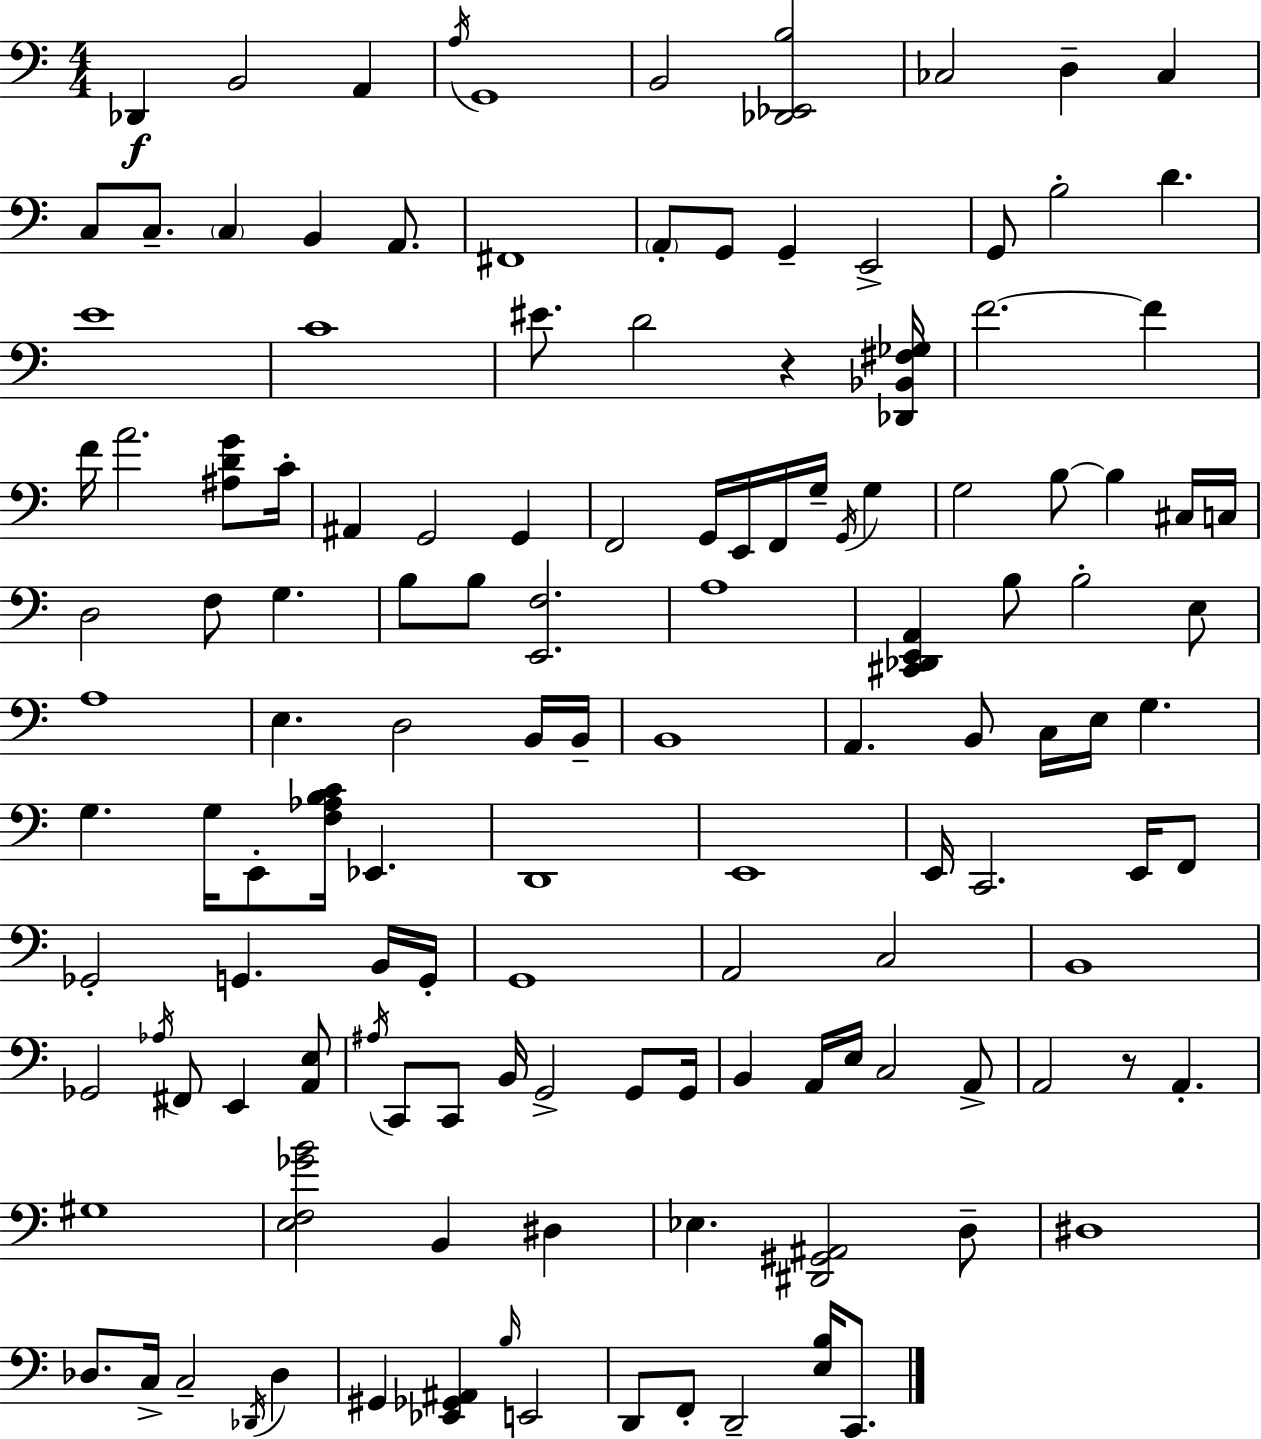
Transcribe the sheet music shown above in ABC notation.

X:1
T:
M:4/4
L:1/8
K:Am clef=bass
!f!_D,,2 B,,4 A,,2 | {/A,/2} G,,8 | B,,4 [_D,,_E,,B,]4 | _C,4 !tenuto!D,2 _C,2 |
C, !tenuto!C,3/2 C,2 B,,2 A,,3/2 | ^F,,8 | .A,, G,, !tenuto!G,,2 !accent!E,,4 | G,, .B,4 D3 |
E8 | C8 | ^E3/2 D4 z2 [_D,,_B,,^F,_G,]/2 | F6- F2 |
F/2 A6 [^A,DG] .C/2 | ^A,,2 G,,4 G,,2 | F,,4 G,,/2 E,,/2 F,,/2 !tenuto!G,/2 {/G,,/2} G,2 | G,4 B,- B,2 ^C,/2 =C,/2 |
D,4 F, G,3 | B, B, [E,,F,]6 | A,8 | [^C,,_D,,E,,A,,]2 B, .B,4 E, |
A,8 | E,3 D,4 B,,/2 !tenuto!B,,/2 | B,,8 | A,,3 B,, C,/2 E,/2 G,3 |
G,3 G,/2 .E,, [F,_A,B,C]/2 _E,,3 | D,,8 | E,,8 | E,,/2 C,,6 E,,/2 F,, |
._G,,4 =G,,3 B,,/2 .=G,,/2 | G,,8 | A,,4 C,4 | B,,8 |
_G,,4 {/_A,/2} ^F,, E,,2 [=A,,E,] | {/^A,/2} C,, C,, B,,/2 !accent!G,,4 G,, G,,/2 | B,,2 A,,/2 E,/2 C,4 !accent!A,, | A,,4 z .A,,3 |
^G,8 | [E,F,_GB]4 B,,2 ^D,2 | _E,3 [^D,,^G,,^A,,]4 !tenuto!=D, | ^D,8 |
_D,3/2 !accent!C,/2 !tenuto!C,4 {/_D,,/2} _D,2 | ^G,,2 [_E,,_G,,^A,,]2 {B,/2} =E,,4 | D,, .F,, !tenuto!D,,4 [E,B,]/2 C,,3/2 |]